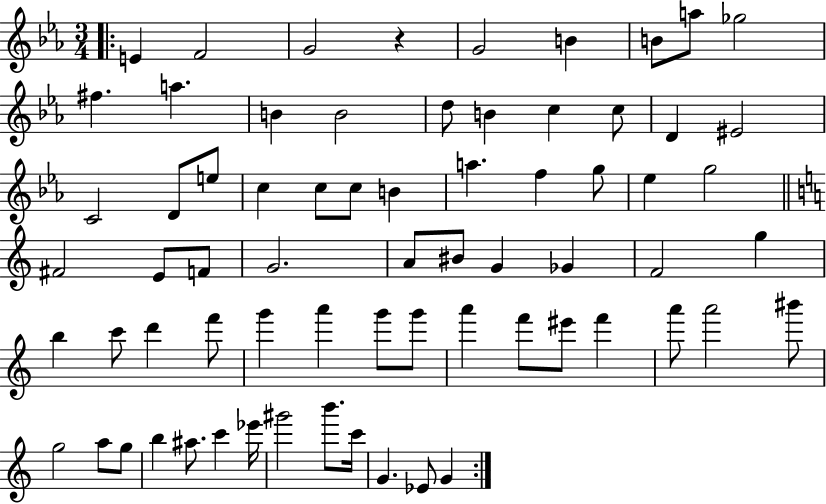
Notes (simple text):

E4/q F4/h G4/h R/q G4/h B4/q B4/e A5/e Gb5/h F#5/q. A5/q. B4/q B4/h D5/e B4/q C5/q C5/e D4/q E#4/h C4/h D4/e E5/e C5/q C5/e C5/e B4/q A5/q. F5/q G5/e Eb5/q G5/h F#4/h E4/e F4/e G4/h. A4/e B#4/e G4/q Gb4/q F4/h G5/q B5/q C6/e D6/q F6/e G6/q A6/q G6/e G6/e A6/q F6/e E#6/e F6/q A6/e A6/h B#6/e G5/h A5/e G5/e B5/q A#5/e. C6/q Eb6/s G#6/h B6/e. C6/s G4/q. Eb4/e G4/q